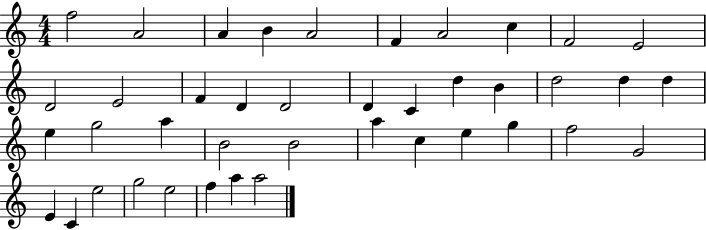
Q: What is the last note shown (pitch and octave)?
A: A5